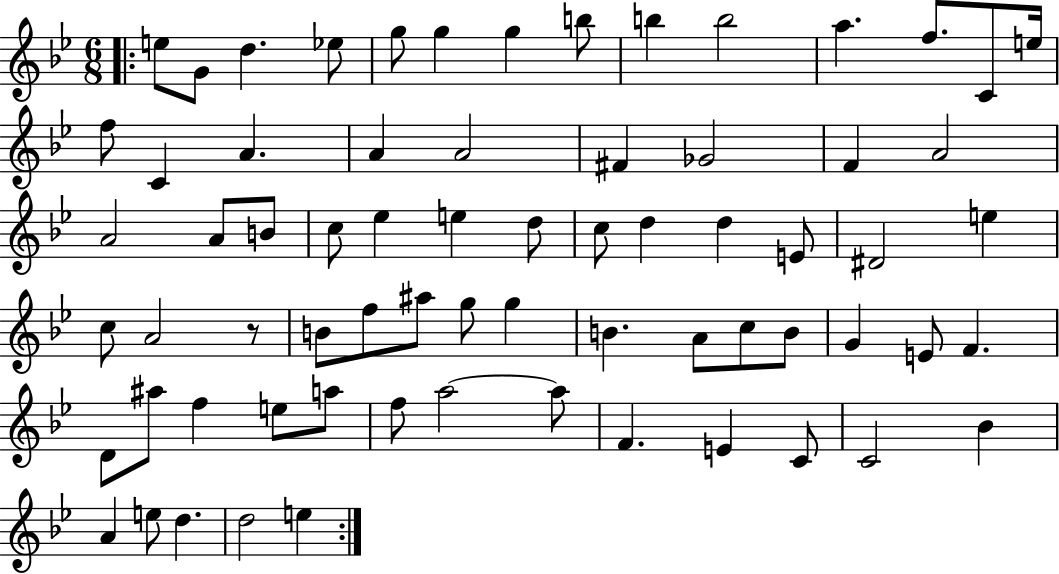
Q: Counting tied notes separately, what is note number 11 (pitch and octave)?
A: A5